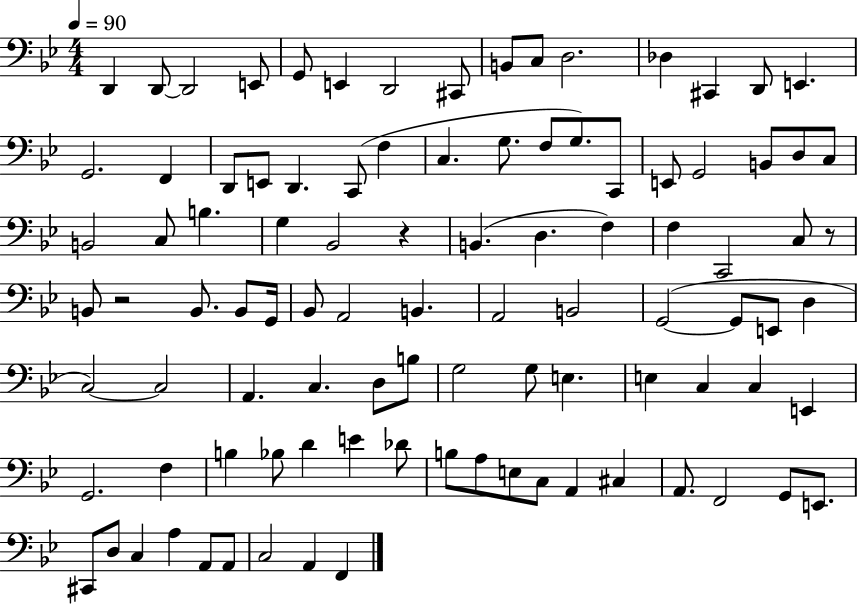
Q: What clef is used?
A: bass